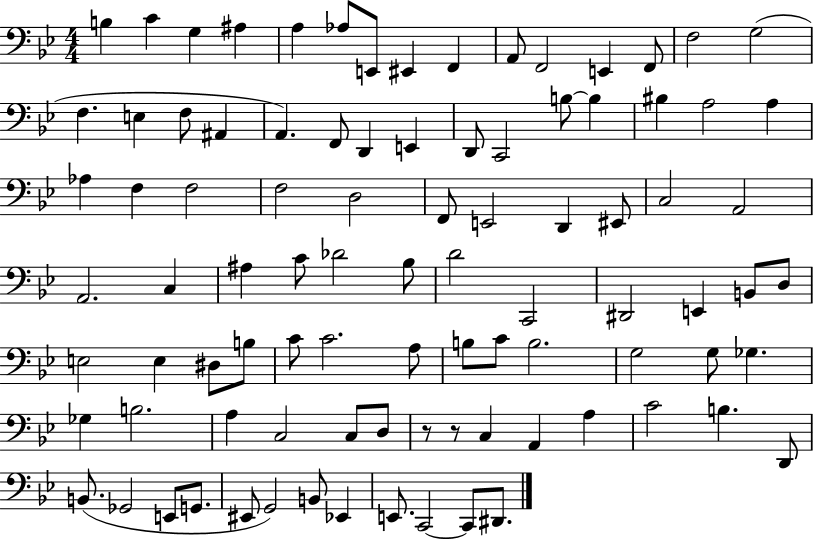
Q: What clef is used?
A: bass